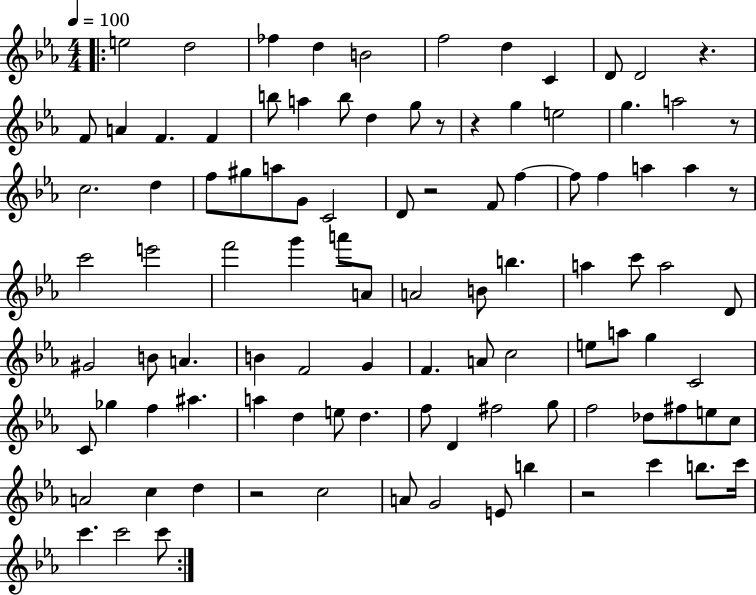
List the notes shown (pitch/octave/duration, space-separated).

E5/h D5/h Fb5/q D5/q B4/h F5/h D5/q C4/q D4/e D4/h R/q. F4/e A4/q F4/q. F4/q B5/e A5/q B5/e D5/q G5/e R/e R/q G5/q E5/h G5/q. A5/h R/e C5/h. D5/q F5/e G#5/e A5/e G4/e C4/h D4/e R/h F4/e F5/q F5/e F5/q A5/q A5/q R/e C6/h E6/h F6/h G6/q A6/e A4/e A4/h B4/e B5/q. A5/q C6/e A5/h D4/e G#4/h B4/e A4/q. B4/q F4/h G4/q F4/q. A4/e C5/h E5/e A5/e G5/q C4/h C4/e Gb5/q F5/q A#5/q. A5/q D5/q E5/e D5/q. F5/e D4/q F#5/h G5/e F5/h Db5/e F#5/e E5/e C5/e A4/h C5/q D5/q R/h C5/h A4/e G4/h E4/e B5/q R/h C6/q B5/e. C6/s C6/q. C6/h C6/e